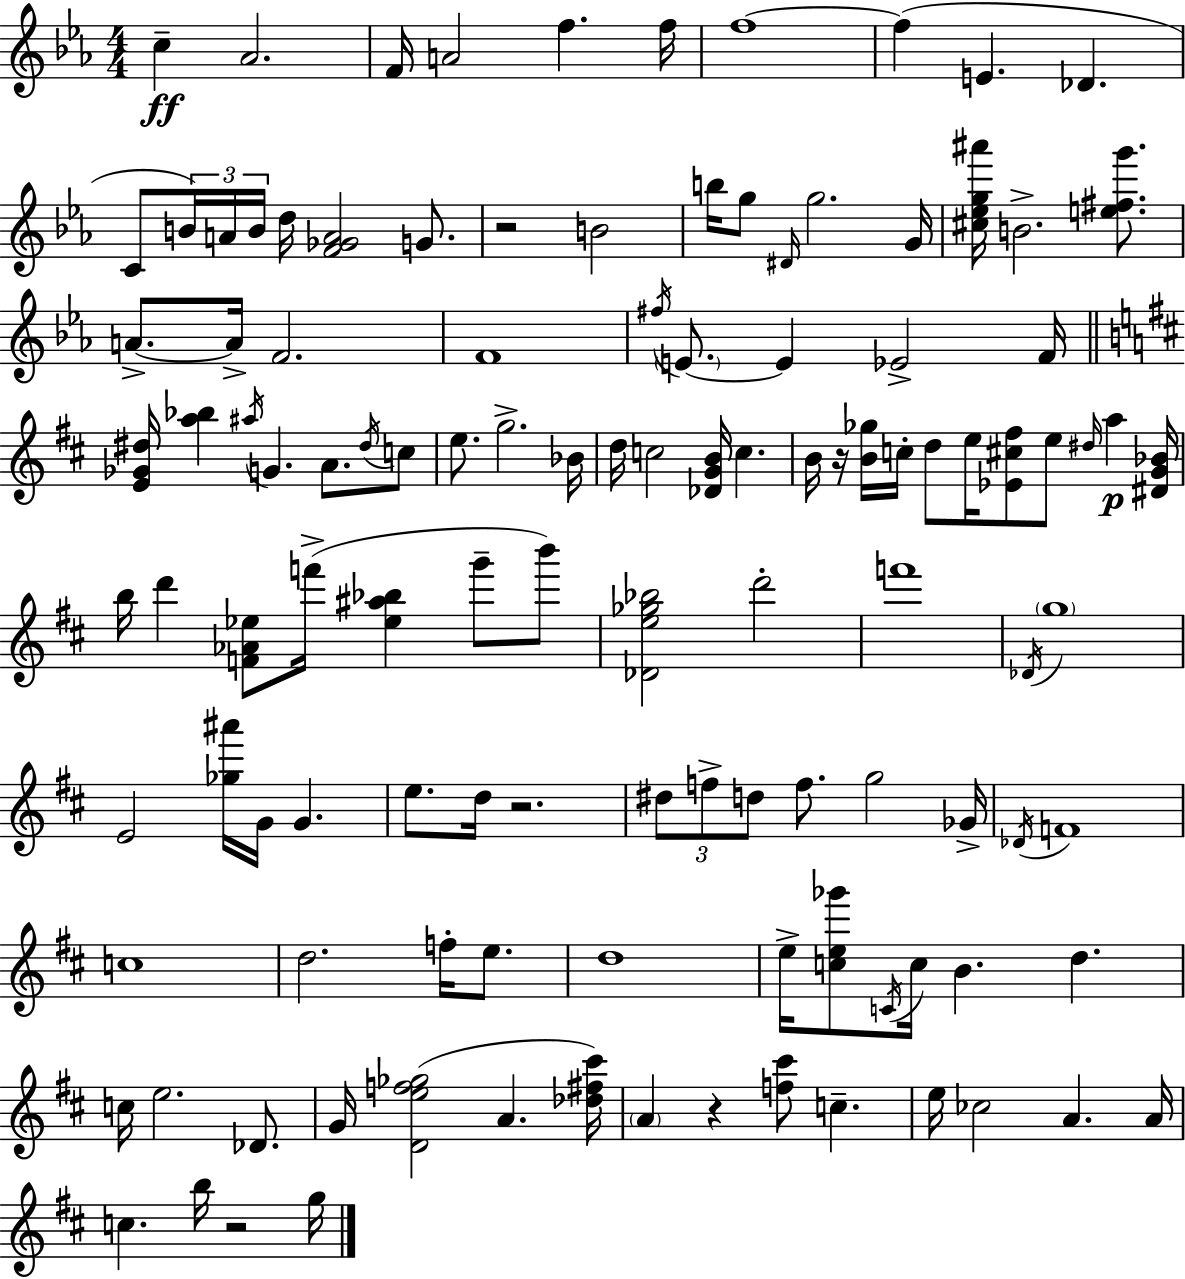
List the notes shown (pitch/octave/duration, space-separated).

C5/q Ab4/h. F4/s A4/h F5/q. F5/s F5/w F5/q E4/q. Db4/q. C4/e 3(B4/s A4/s B4/s) D5/s [F4,Gb4,A4]/h G4/e. R/h B4/h B5/s G5/e {D#4/s} G5/h. G4/s [C#5,Eb5,G5,A#6]/s B4/h. [E5,F#5,G6]/e. A4/e. A4/s F4/h. F4/w {F#5/s} E4/e. E4/q Eb4/h F4/s [E4,Gb4,D#5]/s [A5,Bb5]/q {A#5/s} G4/q. A4/e. {D#5/s} C5/e E5/e. G5/h. Bb4/s D5/s C5/h [Db4,G4,B4]/s C5/q. B4/s R/s [B4,Gb5]/s C5/s D5/e E5/s [Eb4,C#5,F#5]/e E5/e {D#5/s} A5/q [D#4,G4,Bb4]/s B5/s D6/q [F4,Ab4,Eb5]/e F6/s [Eb5,A#5,Bb5]/q G6/e B6/e [Db4,E5,Gb5,Bb5]/h D6/h F6/w {Db4/s} G5/w E4/h [Gb5,A#6]/s G4/s G4/q. E5/e. D5/s R/h. 3(D#5/e F5/e D5/e) F5/e. G5/h Gb4/s {Db4/s} F4/w C5/w D5/h. F5/s E5/e. D5/w E5/s [C5,E5,Gb6]/e {C4/s} C5/s B4/q. D5/q. C5/s E5/h. Db4/e. G4/s [D4,E5,F5,Gb5]/h A4/q. [Db5,F#5,C#6]/s A4/q R/q [F5,C#6]/e C5/q. E5/s Cb5/h A4/q. A4/s C5/q. B5/s R/h G5/s